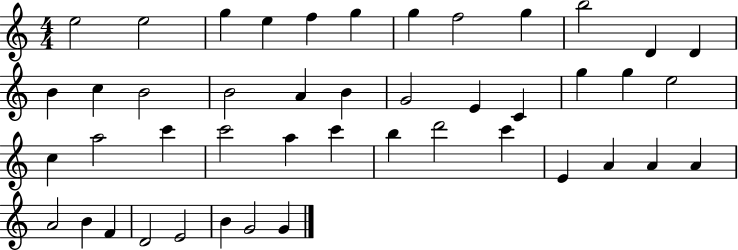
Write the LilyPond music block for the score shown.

{
  \clef treble
  \numericTimeSignature
  \time 4/4
  \key c \major
  e''2 e''2 | g''4 e''4 f''4 g''4 | g''4 f''2 g''4 | b''2 d'4 d'4 | \break b'4 c''4 b'2 | b'2 a'4 b'4 | g'2 e'4 c'4 | g''4 g''4 e''2 | \break c''4 a''2 c'''4 | c'''2 a''4 c'''4 | b''4 d'''2 c'''4 | e'4 a'4 a'4 a'4 | \break a'2 b'4 f'4 | d'2 e'2 | b'4 g'2 g'4 | \bar "|."
}